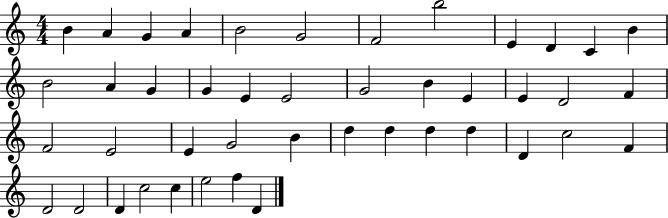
B4/q A4/q G4/q A4/q B4/h G4/h F4/h B5/h E4/q D4/q C4/q B4/q B4/h A4/q G4/q G4/q E4/q E4/h G4/h B4/q E4/q E4/q D4/h F4/q F4/h E4/h E4/q G4/h B4/q D5/q D5/q D5/q D5/q D4/q C5/h F4/q D4/h D4/h D4/q C5/h C5/q E5/h F5/q D4/q